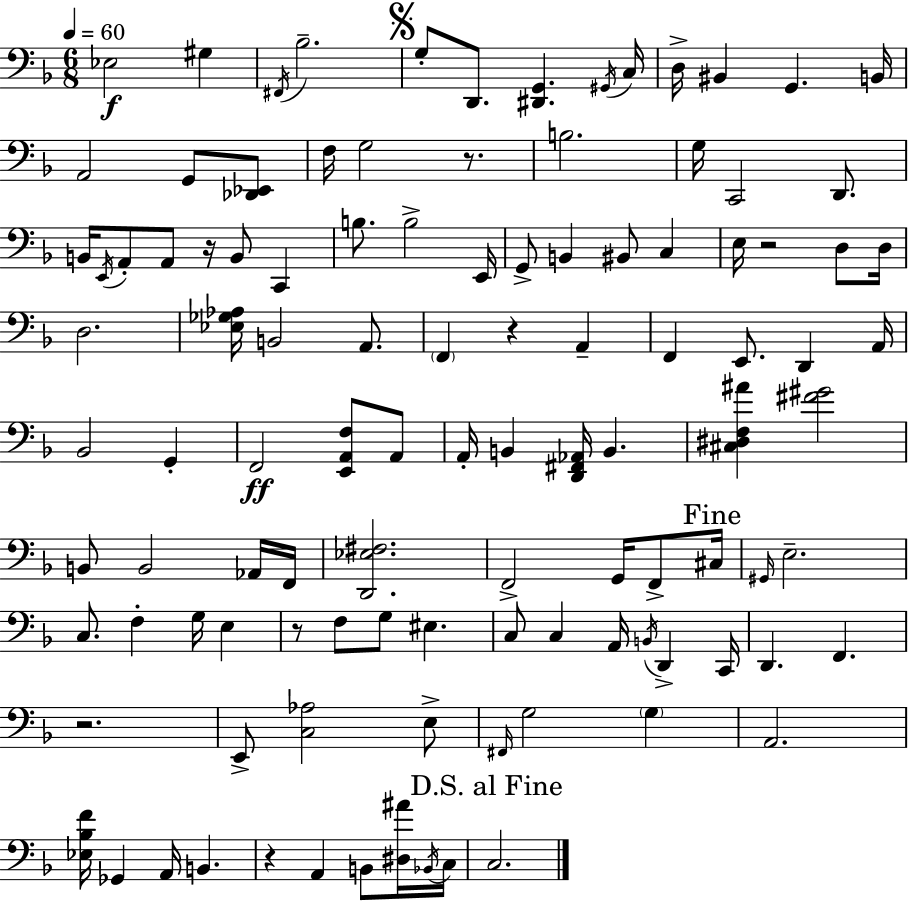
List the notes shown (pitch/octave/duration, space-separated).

Eb3/h G#3/q {F#2/s} Bb3/h. G3/e D2/e. [D#2,G2]/q. {G#2/s} C3/s D3/s B#2/q G2/q. B2/s A2/h G2/e [Db2,Eb2]/e F3/s G3/h R/e. B3/h. G3/s C2/h D2/e. B2/s {E2/s} A2/e A2/e R/s B2/e C2/q B3/e. B3/h E2/s G2/e B2/q B#2/e C3/q E3/s R/h D3/e D3/s D3/h. [Eb3,Gb3,Ab3]/s B2/h A2/e. F2/q R/q A2/q F2/q E2/e. D2/q A2/s Bb2/h G2/q F2/h [E2,A2,F3]/e A2/e A2/s B2/q [D2,F#2,Ab2]/s B2/q. [C#3,D#3,F3,A#4]/q [F#4,G#4]/h B2/e B2/h Ab2/s F2/s [D2,Eb3,F#3]/h. F2/h G2/s F2/e C#3/s {G#2/s} E3/h. C3/e. F3/q G3/s E3/q R/e F3/e G3/e E#3/q. C3/e C3/q A2/s {B2/s} D2/q C2/s D2/q. F2/q. R/h. E2/e [C3,Ab3]/h E3/e {F#2/s} G3/h G3/q A2/h. [Eb3,Bb3,F4]/s Gb2/q A2/s B2/q. R/q A2/q B2/e [D#3,A#4]/s {Bb2/s} C3/s C3/h.